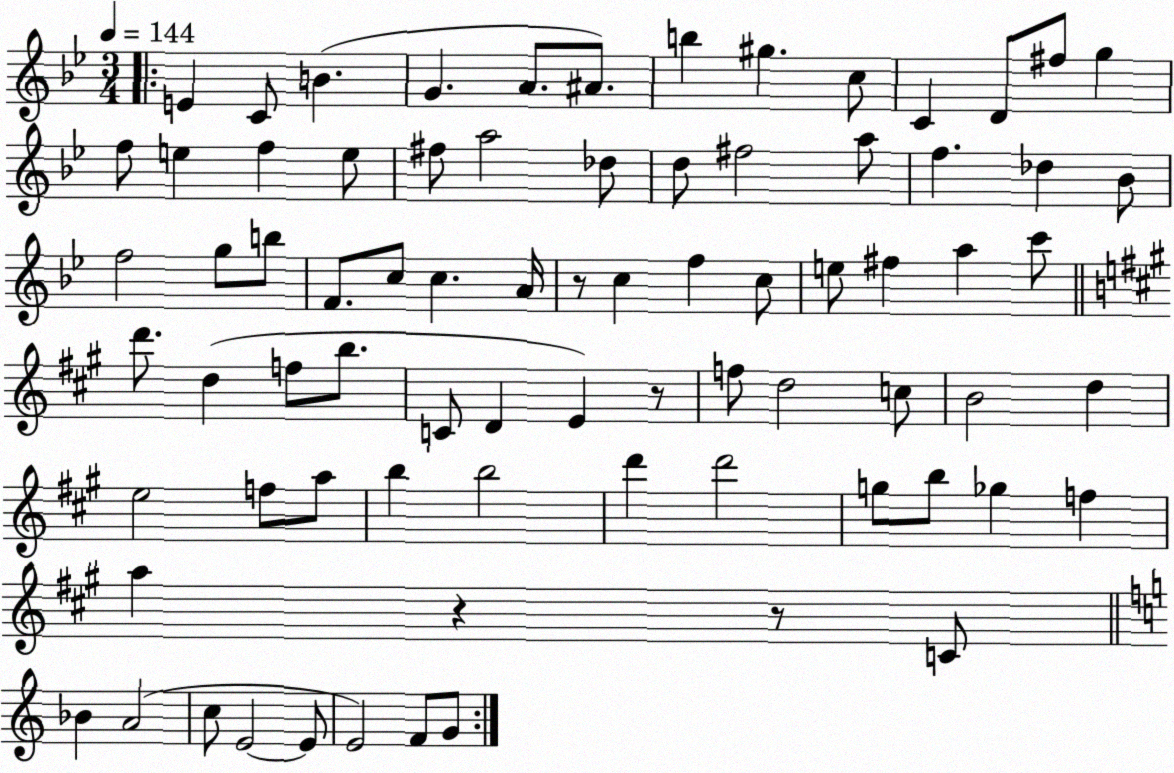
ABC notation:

X:1
T:
M:3/4
L:1/8
Q:1/4=144
K:Bb
|: =E2 C (=B3 | G3 A3/2 ^A3/2) | =b2 ^g3 c | C2 D ^f g2 |
f =e2 f2 =e | ^f a4 _d | d ^f4 a | f3 _d2 B |
f4 g =b | F3/2 c c3 A/2 | z c2 f2 c | =e ^f2 a2 c' ||
K:A
d'3/2 (d2 =f b3/2 | =C D2 E2) z | =f d4 =c | B4 d2 |
e4 =f a | b2 b4 | d'2 d'4 | =g b _g2 =f2 |
a2 z2 z =C ||
K:C
_B2 (A4 | c E4- E | E4) F G :|